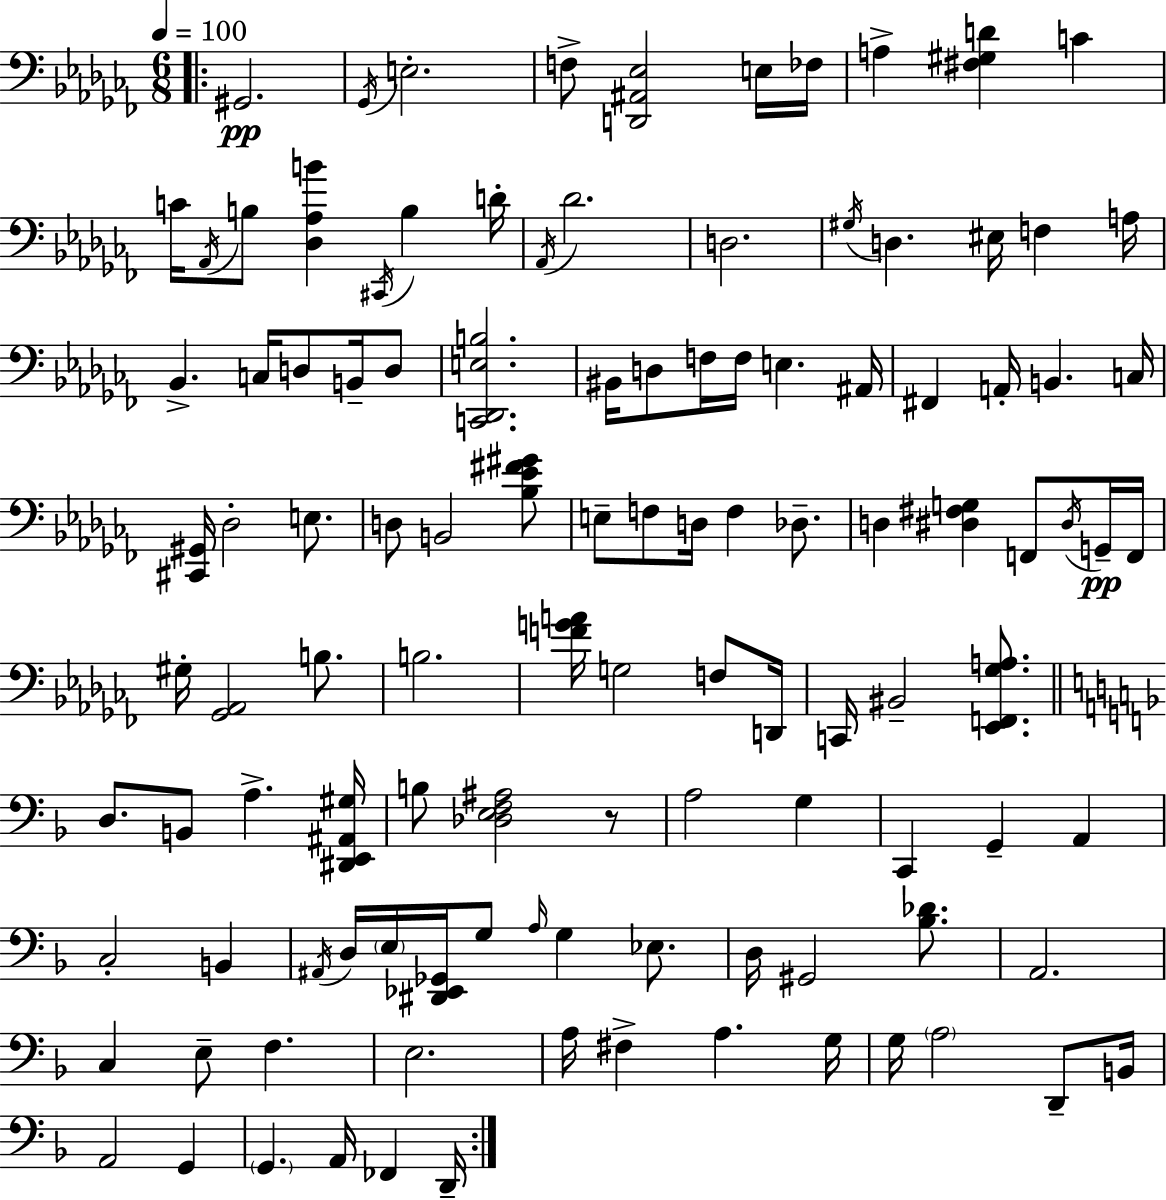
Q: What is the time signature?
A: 6/8